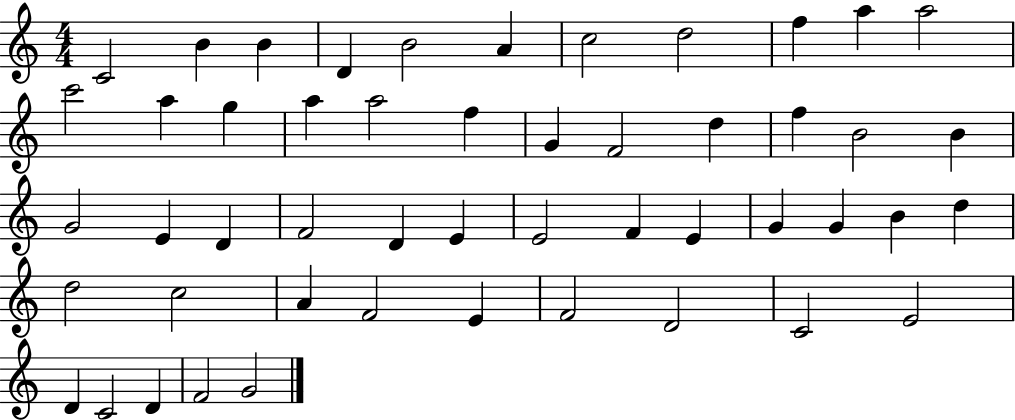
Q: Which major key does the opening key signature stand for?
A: C major